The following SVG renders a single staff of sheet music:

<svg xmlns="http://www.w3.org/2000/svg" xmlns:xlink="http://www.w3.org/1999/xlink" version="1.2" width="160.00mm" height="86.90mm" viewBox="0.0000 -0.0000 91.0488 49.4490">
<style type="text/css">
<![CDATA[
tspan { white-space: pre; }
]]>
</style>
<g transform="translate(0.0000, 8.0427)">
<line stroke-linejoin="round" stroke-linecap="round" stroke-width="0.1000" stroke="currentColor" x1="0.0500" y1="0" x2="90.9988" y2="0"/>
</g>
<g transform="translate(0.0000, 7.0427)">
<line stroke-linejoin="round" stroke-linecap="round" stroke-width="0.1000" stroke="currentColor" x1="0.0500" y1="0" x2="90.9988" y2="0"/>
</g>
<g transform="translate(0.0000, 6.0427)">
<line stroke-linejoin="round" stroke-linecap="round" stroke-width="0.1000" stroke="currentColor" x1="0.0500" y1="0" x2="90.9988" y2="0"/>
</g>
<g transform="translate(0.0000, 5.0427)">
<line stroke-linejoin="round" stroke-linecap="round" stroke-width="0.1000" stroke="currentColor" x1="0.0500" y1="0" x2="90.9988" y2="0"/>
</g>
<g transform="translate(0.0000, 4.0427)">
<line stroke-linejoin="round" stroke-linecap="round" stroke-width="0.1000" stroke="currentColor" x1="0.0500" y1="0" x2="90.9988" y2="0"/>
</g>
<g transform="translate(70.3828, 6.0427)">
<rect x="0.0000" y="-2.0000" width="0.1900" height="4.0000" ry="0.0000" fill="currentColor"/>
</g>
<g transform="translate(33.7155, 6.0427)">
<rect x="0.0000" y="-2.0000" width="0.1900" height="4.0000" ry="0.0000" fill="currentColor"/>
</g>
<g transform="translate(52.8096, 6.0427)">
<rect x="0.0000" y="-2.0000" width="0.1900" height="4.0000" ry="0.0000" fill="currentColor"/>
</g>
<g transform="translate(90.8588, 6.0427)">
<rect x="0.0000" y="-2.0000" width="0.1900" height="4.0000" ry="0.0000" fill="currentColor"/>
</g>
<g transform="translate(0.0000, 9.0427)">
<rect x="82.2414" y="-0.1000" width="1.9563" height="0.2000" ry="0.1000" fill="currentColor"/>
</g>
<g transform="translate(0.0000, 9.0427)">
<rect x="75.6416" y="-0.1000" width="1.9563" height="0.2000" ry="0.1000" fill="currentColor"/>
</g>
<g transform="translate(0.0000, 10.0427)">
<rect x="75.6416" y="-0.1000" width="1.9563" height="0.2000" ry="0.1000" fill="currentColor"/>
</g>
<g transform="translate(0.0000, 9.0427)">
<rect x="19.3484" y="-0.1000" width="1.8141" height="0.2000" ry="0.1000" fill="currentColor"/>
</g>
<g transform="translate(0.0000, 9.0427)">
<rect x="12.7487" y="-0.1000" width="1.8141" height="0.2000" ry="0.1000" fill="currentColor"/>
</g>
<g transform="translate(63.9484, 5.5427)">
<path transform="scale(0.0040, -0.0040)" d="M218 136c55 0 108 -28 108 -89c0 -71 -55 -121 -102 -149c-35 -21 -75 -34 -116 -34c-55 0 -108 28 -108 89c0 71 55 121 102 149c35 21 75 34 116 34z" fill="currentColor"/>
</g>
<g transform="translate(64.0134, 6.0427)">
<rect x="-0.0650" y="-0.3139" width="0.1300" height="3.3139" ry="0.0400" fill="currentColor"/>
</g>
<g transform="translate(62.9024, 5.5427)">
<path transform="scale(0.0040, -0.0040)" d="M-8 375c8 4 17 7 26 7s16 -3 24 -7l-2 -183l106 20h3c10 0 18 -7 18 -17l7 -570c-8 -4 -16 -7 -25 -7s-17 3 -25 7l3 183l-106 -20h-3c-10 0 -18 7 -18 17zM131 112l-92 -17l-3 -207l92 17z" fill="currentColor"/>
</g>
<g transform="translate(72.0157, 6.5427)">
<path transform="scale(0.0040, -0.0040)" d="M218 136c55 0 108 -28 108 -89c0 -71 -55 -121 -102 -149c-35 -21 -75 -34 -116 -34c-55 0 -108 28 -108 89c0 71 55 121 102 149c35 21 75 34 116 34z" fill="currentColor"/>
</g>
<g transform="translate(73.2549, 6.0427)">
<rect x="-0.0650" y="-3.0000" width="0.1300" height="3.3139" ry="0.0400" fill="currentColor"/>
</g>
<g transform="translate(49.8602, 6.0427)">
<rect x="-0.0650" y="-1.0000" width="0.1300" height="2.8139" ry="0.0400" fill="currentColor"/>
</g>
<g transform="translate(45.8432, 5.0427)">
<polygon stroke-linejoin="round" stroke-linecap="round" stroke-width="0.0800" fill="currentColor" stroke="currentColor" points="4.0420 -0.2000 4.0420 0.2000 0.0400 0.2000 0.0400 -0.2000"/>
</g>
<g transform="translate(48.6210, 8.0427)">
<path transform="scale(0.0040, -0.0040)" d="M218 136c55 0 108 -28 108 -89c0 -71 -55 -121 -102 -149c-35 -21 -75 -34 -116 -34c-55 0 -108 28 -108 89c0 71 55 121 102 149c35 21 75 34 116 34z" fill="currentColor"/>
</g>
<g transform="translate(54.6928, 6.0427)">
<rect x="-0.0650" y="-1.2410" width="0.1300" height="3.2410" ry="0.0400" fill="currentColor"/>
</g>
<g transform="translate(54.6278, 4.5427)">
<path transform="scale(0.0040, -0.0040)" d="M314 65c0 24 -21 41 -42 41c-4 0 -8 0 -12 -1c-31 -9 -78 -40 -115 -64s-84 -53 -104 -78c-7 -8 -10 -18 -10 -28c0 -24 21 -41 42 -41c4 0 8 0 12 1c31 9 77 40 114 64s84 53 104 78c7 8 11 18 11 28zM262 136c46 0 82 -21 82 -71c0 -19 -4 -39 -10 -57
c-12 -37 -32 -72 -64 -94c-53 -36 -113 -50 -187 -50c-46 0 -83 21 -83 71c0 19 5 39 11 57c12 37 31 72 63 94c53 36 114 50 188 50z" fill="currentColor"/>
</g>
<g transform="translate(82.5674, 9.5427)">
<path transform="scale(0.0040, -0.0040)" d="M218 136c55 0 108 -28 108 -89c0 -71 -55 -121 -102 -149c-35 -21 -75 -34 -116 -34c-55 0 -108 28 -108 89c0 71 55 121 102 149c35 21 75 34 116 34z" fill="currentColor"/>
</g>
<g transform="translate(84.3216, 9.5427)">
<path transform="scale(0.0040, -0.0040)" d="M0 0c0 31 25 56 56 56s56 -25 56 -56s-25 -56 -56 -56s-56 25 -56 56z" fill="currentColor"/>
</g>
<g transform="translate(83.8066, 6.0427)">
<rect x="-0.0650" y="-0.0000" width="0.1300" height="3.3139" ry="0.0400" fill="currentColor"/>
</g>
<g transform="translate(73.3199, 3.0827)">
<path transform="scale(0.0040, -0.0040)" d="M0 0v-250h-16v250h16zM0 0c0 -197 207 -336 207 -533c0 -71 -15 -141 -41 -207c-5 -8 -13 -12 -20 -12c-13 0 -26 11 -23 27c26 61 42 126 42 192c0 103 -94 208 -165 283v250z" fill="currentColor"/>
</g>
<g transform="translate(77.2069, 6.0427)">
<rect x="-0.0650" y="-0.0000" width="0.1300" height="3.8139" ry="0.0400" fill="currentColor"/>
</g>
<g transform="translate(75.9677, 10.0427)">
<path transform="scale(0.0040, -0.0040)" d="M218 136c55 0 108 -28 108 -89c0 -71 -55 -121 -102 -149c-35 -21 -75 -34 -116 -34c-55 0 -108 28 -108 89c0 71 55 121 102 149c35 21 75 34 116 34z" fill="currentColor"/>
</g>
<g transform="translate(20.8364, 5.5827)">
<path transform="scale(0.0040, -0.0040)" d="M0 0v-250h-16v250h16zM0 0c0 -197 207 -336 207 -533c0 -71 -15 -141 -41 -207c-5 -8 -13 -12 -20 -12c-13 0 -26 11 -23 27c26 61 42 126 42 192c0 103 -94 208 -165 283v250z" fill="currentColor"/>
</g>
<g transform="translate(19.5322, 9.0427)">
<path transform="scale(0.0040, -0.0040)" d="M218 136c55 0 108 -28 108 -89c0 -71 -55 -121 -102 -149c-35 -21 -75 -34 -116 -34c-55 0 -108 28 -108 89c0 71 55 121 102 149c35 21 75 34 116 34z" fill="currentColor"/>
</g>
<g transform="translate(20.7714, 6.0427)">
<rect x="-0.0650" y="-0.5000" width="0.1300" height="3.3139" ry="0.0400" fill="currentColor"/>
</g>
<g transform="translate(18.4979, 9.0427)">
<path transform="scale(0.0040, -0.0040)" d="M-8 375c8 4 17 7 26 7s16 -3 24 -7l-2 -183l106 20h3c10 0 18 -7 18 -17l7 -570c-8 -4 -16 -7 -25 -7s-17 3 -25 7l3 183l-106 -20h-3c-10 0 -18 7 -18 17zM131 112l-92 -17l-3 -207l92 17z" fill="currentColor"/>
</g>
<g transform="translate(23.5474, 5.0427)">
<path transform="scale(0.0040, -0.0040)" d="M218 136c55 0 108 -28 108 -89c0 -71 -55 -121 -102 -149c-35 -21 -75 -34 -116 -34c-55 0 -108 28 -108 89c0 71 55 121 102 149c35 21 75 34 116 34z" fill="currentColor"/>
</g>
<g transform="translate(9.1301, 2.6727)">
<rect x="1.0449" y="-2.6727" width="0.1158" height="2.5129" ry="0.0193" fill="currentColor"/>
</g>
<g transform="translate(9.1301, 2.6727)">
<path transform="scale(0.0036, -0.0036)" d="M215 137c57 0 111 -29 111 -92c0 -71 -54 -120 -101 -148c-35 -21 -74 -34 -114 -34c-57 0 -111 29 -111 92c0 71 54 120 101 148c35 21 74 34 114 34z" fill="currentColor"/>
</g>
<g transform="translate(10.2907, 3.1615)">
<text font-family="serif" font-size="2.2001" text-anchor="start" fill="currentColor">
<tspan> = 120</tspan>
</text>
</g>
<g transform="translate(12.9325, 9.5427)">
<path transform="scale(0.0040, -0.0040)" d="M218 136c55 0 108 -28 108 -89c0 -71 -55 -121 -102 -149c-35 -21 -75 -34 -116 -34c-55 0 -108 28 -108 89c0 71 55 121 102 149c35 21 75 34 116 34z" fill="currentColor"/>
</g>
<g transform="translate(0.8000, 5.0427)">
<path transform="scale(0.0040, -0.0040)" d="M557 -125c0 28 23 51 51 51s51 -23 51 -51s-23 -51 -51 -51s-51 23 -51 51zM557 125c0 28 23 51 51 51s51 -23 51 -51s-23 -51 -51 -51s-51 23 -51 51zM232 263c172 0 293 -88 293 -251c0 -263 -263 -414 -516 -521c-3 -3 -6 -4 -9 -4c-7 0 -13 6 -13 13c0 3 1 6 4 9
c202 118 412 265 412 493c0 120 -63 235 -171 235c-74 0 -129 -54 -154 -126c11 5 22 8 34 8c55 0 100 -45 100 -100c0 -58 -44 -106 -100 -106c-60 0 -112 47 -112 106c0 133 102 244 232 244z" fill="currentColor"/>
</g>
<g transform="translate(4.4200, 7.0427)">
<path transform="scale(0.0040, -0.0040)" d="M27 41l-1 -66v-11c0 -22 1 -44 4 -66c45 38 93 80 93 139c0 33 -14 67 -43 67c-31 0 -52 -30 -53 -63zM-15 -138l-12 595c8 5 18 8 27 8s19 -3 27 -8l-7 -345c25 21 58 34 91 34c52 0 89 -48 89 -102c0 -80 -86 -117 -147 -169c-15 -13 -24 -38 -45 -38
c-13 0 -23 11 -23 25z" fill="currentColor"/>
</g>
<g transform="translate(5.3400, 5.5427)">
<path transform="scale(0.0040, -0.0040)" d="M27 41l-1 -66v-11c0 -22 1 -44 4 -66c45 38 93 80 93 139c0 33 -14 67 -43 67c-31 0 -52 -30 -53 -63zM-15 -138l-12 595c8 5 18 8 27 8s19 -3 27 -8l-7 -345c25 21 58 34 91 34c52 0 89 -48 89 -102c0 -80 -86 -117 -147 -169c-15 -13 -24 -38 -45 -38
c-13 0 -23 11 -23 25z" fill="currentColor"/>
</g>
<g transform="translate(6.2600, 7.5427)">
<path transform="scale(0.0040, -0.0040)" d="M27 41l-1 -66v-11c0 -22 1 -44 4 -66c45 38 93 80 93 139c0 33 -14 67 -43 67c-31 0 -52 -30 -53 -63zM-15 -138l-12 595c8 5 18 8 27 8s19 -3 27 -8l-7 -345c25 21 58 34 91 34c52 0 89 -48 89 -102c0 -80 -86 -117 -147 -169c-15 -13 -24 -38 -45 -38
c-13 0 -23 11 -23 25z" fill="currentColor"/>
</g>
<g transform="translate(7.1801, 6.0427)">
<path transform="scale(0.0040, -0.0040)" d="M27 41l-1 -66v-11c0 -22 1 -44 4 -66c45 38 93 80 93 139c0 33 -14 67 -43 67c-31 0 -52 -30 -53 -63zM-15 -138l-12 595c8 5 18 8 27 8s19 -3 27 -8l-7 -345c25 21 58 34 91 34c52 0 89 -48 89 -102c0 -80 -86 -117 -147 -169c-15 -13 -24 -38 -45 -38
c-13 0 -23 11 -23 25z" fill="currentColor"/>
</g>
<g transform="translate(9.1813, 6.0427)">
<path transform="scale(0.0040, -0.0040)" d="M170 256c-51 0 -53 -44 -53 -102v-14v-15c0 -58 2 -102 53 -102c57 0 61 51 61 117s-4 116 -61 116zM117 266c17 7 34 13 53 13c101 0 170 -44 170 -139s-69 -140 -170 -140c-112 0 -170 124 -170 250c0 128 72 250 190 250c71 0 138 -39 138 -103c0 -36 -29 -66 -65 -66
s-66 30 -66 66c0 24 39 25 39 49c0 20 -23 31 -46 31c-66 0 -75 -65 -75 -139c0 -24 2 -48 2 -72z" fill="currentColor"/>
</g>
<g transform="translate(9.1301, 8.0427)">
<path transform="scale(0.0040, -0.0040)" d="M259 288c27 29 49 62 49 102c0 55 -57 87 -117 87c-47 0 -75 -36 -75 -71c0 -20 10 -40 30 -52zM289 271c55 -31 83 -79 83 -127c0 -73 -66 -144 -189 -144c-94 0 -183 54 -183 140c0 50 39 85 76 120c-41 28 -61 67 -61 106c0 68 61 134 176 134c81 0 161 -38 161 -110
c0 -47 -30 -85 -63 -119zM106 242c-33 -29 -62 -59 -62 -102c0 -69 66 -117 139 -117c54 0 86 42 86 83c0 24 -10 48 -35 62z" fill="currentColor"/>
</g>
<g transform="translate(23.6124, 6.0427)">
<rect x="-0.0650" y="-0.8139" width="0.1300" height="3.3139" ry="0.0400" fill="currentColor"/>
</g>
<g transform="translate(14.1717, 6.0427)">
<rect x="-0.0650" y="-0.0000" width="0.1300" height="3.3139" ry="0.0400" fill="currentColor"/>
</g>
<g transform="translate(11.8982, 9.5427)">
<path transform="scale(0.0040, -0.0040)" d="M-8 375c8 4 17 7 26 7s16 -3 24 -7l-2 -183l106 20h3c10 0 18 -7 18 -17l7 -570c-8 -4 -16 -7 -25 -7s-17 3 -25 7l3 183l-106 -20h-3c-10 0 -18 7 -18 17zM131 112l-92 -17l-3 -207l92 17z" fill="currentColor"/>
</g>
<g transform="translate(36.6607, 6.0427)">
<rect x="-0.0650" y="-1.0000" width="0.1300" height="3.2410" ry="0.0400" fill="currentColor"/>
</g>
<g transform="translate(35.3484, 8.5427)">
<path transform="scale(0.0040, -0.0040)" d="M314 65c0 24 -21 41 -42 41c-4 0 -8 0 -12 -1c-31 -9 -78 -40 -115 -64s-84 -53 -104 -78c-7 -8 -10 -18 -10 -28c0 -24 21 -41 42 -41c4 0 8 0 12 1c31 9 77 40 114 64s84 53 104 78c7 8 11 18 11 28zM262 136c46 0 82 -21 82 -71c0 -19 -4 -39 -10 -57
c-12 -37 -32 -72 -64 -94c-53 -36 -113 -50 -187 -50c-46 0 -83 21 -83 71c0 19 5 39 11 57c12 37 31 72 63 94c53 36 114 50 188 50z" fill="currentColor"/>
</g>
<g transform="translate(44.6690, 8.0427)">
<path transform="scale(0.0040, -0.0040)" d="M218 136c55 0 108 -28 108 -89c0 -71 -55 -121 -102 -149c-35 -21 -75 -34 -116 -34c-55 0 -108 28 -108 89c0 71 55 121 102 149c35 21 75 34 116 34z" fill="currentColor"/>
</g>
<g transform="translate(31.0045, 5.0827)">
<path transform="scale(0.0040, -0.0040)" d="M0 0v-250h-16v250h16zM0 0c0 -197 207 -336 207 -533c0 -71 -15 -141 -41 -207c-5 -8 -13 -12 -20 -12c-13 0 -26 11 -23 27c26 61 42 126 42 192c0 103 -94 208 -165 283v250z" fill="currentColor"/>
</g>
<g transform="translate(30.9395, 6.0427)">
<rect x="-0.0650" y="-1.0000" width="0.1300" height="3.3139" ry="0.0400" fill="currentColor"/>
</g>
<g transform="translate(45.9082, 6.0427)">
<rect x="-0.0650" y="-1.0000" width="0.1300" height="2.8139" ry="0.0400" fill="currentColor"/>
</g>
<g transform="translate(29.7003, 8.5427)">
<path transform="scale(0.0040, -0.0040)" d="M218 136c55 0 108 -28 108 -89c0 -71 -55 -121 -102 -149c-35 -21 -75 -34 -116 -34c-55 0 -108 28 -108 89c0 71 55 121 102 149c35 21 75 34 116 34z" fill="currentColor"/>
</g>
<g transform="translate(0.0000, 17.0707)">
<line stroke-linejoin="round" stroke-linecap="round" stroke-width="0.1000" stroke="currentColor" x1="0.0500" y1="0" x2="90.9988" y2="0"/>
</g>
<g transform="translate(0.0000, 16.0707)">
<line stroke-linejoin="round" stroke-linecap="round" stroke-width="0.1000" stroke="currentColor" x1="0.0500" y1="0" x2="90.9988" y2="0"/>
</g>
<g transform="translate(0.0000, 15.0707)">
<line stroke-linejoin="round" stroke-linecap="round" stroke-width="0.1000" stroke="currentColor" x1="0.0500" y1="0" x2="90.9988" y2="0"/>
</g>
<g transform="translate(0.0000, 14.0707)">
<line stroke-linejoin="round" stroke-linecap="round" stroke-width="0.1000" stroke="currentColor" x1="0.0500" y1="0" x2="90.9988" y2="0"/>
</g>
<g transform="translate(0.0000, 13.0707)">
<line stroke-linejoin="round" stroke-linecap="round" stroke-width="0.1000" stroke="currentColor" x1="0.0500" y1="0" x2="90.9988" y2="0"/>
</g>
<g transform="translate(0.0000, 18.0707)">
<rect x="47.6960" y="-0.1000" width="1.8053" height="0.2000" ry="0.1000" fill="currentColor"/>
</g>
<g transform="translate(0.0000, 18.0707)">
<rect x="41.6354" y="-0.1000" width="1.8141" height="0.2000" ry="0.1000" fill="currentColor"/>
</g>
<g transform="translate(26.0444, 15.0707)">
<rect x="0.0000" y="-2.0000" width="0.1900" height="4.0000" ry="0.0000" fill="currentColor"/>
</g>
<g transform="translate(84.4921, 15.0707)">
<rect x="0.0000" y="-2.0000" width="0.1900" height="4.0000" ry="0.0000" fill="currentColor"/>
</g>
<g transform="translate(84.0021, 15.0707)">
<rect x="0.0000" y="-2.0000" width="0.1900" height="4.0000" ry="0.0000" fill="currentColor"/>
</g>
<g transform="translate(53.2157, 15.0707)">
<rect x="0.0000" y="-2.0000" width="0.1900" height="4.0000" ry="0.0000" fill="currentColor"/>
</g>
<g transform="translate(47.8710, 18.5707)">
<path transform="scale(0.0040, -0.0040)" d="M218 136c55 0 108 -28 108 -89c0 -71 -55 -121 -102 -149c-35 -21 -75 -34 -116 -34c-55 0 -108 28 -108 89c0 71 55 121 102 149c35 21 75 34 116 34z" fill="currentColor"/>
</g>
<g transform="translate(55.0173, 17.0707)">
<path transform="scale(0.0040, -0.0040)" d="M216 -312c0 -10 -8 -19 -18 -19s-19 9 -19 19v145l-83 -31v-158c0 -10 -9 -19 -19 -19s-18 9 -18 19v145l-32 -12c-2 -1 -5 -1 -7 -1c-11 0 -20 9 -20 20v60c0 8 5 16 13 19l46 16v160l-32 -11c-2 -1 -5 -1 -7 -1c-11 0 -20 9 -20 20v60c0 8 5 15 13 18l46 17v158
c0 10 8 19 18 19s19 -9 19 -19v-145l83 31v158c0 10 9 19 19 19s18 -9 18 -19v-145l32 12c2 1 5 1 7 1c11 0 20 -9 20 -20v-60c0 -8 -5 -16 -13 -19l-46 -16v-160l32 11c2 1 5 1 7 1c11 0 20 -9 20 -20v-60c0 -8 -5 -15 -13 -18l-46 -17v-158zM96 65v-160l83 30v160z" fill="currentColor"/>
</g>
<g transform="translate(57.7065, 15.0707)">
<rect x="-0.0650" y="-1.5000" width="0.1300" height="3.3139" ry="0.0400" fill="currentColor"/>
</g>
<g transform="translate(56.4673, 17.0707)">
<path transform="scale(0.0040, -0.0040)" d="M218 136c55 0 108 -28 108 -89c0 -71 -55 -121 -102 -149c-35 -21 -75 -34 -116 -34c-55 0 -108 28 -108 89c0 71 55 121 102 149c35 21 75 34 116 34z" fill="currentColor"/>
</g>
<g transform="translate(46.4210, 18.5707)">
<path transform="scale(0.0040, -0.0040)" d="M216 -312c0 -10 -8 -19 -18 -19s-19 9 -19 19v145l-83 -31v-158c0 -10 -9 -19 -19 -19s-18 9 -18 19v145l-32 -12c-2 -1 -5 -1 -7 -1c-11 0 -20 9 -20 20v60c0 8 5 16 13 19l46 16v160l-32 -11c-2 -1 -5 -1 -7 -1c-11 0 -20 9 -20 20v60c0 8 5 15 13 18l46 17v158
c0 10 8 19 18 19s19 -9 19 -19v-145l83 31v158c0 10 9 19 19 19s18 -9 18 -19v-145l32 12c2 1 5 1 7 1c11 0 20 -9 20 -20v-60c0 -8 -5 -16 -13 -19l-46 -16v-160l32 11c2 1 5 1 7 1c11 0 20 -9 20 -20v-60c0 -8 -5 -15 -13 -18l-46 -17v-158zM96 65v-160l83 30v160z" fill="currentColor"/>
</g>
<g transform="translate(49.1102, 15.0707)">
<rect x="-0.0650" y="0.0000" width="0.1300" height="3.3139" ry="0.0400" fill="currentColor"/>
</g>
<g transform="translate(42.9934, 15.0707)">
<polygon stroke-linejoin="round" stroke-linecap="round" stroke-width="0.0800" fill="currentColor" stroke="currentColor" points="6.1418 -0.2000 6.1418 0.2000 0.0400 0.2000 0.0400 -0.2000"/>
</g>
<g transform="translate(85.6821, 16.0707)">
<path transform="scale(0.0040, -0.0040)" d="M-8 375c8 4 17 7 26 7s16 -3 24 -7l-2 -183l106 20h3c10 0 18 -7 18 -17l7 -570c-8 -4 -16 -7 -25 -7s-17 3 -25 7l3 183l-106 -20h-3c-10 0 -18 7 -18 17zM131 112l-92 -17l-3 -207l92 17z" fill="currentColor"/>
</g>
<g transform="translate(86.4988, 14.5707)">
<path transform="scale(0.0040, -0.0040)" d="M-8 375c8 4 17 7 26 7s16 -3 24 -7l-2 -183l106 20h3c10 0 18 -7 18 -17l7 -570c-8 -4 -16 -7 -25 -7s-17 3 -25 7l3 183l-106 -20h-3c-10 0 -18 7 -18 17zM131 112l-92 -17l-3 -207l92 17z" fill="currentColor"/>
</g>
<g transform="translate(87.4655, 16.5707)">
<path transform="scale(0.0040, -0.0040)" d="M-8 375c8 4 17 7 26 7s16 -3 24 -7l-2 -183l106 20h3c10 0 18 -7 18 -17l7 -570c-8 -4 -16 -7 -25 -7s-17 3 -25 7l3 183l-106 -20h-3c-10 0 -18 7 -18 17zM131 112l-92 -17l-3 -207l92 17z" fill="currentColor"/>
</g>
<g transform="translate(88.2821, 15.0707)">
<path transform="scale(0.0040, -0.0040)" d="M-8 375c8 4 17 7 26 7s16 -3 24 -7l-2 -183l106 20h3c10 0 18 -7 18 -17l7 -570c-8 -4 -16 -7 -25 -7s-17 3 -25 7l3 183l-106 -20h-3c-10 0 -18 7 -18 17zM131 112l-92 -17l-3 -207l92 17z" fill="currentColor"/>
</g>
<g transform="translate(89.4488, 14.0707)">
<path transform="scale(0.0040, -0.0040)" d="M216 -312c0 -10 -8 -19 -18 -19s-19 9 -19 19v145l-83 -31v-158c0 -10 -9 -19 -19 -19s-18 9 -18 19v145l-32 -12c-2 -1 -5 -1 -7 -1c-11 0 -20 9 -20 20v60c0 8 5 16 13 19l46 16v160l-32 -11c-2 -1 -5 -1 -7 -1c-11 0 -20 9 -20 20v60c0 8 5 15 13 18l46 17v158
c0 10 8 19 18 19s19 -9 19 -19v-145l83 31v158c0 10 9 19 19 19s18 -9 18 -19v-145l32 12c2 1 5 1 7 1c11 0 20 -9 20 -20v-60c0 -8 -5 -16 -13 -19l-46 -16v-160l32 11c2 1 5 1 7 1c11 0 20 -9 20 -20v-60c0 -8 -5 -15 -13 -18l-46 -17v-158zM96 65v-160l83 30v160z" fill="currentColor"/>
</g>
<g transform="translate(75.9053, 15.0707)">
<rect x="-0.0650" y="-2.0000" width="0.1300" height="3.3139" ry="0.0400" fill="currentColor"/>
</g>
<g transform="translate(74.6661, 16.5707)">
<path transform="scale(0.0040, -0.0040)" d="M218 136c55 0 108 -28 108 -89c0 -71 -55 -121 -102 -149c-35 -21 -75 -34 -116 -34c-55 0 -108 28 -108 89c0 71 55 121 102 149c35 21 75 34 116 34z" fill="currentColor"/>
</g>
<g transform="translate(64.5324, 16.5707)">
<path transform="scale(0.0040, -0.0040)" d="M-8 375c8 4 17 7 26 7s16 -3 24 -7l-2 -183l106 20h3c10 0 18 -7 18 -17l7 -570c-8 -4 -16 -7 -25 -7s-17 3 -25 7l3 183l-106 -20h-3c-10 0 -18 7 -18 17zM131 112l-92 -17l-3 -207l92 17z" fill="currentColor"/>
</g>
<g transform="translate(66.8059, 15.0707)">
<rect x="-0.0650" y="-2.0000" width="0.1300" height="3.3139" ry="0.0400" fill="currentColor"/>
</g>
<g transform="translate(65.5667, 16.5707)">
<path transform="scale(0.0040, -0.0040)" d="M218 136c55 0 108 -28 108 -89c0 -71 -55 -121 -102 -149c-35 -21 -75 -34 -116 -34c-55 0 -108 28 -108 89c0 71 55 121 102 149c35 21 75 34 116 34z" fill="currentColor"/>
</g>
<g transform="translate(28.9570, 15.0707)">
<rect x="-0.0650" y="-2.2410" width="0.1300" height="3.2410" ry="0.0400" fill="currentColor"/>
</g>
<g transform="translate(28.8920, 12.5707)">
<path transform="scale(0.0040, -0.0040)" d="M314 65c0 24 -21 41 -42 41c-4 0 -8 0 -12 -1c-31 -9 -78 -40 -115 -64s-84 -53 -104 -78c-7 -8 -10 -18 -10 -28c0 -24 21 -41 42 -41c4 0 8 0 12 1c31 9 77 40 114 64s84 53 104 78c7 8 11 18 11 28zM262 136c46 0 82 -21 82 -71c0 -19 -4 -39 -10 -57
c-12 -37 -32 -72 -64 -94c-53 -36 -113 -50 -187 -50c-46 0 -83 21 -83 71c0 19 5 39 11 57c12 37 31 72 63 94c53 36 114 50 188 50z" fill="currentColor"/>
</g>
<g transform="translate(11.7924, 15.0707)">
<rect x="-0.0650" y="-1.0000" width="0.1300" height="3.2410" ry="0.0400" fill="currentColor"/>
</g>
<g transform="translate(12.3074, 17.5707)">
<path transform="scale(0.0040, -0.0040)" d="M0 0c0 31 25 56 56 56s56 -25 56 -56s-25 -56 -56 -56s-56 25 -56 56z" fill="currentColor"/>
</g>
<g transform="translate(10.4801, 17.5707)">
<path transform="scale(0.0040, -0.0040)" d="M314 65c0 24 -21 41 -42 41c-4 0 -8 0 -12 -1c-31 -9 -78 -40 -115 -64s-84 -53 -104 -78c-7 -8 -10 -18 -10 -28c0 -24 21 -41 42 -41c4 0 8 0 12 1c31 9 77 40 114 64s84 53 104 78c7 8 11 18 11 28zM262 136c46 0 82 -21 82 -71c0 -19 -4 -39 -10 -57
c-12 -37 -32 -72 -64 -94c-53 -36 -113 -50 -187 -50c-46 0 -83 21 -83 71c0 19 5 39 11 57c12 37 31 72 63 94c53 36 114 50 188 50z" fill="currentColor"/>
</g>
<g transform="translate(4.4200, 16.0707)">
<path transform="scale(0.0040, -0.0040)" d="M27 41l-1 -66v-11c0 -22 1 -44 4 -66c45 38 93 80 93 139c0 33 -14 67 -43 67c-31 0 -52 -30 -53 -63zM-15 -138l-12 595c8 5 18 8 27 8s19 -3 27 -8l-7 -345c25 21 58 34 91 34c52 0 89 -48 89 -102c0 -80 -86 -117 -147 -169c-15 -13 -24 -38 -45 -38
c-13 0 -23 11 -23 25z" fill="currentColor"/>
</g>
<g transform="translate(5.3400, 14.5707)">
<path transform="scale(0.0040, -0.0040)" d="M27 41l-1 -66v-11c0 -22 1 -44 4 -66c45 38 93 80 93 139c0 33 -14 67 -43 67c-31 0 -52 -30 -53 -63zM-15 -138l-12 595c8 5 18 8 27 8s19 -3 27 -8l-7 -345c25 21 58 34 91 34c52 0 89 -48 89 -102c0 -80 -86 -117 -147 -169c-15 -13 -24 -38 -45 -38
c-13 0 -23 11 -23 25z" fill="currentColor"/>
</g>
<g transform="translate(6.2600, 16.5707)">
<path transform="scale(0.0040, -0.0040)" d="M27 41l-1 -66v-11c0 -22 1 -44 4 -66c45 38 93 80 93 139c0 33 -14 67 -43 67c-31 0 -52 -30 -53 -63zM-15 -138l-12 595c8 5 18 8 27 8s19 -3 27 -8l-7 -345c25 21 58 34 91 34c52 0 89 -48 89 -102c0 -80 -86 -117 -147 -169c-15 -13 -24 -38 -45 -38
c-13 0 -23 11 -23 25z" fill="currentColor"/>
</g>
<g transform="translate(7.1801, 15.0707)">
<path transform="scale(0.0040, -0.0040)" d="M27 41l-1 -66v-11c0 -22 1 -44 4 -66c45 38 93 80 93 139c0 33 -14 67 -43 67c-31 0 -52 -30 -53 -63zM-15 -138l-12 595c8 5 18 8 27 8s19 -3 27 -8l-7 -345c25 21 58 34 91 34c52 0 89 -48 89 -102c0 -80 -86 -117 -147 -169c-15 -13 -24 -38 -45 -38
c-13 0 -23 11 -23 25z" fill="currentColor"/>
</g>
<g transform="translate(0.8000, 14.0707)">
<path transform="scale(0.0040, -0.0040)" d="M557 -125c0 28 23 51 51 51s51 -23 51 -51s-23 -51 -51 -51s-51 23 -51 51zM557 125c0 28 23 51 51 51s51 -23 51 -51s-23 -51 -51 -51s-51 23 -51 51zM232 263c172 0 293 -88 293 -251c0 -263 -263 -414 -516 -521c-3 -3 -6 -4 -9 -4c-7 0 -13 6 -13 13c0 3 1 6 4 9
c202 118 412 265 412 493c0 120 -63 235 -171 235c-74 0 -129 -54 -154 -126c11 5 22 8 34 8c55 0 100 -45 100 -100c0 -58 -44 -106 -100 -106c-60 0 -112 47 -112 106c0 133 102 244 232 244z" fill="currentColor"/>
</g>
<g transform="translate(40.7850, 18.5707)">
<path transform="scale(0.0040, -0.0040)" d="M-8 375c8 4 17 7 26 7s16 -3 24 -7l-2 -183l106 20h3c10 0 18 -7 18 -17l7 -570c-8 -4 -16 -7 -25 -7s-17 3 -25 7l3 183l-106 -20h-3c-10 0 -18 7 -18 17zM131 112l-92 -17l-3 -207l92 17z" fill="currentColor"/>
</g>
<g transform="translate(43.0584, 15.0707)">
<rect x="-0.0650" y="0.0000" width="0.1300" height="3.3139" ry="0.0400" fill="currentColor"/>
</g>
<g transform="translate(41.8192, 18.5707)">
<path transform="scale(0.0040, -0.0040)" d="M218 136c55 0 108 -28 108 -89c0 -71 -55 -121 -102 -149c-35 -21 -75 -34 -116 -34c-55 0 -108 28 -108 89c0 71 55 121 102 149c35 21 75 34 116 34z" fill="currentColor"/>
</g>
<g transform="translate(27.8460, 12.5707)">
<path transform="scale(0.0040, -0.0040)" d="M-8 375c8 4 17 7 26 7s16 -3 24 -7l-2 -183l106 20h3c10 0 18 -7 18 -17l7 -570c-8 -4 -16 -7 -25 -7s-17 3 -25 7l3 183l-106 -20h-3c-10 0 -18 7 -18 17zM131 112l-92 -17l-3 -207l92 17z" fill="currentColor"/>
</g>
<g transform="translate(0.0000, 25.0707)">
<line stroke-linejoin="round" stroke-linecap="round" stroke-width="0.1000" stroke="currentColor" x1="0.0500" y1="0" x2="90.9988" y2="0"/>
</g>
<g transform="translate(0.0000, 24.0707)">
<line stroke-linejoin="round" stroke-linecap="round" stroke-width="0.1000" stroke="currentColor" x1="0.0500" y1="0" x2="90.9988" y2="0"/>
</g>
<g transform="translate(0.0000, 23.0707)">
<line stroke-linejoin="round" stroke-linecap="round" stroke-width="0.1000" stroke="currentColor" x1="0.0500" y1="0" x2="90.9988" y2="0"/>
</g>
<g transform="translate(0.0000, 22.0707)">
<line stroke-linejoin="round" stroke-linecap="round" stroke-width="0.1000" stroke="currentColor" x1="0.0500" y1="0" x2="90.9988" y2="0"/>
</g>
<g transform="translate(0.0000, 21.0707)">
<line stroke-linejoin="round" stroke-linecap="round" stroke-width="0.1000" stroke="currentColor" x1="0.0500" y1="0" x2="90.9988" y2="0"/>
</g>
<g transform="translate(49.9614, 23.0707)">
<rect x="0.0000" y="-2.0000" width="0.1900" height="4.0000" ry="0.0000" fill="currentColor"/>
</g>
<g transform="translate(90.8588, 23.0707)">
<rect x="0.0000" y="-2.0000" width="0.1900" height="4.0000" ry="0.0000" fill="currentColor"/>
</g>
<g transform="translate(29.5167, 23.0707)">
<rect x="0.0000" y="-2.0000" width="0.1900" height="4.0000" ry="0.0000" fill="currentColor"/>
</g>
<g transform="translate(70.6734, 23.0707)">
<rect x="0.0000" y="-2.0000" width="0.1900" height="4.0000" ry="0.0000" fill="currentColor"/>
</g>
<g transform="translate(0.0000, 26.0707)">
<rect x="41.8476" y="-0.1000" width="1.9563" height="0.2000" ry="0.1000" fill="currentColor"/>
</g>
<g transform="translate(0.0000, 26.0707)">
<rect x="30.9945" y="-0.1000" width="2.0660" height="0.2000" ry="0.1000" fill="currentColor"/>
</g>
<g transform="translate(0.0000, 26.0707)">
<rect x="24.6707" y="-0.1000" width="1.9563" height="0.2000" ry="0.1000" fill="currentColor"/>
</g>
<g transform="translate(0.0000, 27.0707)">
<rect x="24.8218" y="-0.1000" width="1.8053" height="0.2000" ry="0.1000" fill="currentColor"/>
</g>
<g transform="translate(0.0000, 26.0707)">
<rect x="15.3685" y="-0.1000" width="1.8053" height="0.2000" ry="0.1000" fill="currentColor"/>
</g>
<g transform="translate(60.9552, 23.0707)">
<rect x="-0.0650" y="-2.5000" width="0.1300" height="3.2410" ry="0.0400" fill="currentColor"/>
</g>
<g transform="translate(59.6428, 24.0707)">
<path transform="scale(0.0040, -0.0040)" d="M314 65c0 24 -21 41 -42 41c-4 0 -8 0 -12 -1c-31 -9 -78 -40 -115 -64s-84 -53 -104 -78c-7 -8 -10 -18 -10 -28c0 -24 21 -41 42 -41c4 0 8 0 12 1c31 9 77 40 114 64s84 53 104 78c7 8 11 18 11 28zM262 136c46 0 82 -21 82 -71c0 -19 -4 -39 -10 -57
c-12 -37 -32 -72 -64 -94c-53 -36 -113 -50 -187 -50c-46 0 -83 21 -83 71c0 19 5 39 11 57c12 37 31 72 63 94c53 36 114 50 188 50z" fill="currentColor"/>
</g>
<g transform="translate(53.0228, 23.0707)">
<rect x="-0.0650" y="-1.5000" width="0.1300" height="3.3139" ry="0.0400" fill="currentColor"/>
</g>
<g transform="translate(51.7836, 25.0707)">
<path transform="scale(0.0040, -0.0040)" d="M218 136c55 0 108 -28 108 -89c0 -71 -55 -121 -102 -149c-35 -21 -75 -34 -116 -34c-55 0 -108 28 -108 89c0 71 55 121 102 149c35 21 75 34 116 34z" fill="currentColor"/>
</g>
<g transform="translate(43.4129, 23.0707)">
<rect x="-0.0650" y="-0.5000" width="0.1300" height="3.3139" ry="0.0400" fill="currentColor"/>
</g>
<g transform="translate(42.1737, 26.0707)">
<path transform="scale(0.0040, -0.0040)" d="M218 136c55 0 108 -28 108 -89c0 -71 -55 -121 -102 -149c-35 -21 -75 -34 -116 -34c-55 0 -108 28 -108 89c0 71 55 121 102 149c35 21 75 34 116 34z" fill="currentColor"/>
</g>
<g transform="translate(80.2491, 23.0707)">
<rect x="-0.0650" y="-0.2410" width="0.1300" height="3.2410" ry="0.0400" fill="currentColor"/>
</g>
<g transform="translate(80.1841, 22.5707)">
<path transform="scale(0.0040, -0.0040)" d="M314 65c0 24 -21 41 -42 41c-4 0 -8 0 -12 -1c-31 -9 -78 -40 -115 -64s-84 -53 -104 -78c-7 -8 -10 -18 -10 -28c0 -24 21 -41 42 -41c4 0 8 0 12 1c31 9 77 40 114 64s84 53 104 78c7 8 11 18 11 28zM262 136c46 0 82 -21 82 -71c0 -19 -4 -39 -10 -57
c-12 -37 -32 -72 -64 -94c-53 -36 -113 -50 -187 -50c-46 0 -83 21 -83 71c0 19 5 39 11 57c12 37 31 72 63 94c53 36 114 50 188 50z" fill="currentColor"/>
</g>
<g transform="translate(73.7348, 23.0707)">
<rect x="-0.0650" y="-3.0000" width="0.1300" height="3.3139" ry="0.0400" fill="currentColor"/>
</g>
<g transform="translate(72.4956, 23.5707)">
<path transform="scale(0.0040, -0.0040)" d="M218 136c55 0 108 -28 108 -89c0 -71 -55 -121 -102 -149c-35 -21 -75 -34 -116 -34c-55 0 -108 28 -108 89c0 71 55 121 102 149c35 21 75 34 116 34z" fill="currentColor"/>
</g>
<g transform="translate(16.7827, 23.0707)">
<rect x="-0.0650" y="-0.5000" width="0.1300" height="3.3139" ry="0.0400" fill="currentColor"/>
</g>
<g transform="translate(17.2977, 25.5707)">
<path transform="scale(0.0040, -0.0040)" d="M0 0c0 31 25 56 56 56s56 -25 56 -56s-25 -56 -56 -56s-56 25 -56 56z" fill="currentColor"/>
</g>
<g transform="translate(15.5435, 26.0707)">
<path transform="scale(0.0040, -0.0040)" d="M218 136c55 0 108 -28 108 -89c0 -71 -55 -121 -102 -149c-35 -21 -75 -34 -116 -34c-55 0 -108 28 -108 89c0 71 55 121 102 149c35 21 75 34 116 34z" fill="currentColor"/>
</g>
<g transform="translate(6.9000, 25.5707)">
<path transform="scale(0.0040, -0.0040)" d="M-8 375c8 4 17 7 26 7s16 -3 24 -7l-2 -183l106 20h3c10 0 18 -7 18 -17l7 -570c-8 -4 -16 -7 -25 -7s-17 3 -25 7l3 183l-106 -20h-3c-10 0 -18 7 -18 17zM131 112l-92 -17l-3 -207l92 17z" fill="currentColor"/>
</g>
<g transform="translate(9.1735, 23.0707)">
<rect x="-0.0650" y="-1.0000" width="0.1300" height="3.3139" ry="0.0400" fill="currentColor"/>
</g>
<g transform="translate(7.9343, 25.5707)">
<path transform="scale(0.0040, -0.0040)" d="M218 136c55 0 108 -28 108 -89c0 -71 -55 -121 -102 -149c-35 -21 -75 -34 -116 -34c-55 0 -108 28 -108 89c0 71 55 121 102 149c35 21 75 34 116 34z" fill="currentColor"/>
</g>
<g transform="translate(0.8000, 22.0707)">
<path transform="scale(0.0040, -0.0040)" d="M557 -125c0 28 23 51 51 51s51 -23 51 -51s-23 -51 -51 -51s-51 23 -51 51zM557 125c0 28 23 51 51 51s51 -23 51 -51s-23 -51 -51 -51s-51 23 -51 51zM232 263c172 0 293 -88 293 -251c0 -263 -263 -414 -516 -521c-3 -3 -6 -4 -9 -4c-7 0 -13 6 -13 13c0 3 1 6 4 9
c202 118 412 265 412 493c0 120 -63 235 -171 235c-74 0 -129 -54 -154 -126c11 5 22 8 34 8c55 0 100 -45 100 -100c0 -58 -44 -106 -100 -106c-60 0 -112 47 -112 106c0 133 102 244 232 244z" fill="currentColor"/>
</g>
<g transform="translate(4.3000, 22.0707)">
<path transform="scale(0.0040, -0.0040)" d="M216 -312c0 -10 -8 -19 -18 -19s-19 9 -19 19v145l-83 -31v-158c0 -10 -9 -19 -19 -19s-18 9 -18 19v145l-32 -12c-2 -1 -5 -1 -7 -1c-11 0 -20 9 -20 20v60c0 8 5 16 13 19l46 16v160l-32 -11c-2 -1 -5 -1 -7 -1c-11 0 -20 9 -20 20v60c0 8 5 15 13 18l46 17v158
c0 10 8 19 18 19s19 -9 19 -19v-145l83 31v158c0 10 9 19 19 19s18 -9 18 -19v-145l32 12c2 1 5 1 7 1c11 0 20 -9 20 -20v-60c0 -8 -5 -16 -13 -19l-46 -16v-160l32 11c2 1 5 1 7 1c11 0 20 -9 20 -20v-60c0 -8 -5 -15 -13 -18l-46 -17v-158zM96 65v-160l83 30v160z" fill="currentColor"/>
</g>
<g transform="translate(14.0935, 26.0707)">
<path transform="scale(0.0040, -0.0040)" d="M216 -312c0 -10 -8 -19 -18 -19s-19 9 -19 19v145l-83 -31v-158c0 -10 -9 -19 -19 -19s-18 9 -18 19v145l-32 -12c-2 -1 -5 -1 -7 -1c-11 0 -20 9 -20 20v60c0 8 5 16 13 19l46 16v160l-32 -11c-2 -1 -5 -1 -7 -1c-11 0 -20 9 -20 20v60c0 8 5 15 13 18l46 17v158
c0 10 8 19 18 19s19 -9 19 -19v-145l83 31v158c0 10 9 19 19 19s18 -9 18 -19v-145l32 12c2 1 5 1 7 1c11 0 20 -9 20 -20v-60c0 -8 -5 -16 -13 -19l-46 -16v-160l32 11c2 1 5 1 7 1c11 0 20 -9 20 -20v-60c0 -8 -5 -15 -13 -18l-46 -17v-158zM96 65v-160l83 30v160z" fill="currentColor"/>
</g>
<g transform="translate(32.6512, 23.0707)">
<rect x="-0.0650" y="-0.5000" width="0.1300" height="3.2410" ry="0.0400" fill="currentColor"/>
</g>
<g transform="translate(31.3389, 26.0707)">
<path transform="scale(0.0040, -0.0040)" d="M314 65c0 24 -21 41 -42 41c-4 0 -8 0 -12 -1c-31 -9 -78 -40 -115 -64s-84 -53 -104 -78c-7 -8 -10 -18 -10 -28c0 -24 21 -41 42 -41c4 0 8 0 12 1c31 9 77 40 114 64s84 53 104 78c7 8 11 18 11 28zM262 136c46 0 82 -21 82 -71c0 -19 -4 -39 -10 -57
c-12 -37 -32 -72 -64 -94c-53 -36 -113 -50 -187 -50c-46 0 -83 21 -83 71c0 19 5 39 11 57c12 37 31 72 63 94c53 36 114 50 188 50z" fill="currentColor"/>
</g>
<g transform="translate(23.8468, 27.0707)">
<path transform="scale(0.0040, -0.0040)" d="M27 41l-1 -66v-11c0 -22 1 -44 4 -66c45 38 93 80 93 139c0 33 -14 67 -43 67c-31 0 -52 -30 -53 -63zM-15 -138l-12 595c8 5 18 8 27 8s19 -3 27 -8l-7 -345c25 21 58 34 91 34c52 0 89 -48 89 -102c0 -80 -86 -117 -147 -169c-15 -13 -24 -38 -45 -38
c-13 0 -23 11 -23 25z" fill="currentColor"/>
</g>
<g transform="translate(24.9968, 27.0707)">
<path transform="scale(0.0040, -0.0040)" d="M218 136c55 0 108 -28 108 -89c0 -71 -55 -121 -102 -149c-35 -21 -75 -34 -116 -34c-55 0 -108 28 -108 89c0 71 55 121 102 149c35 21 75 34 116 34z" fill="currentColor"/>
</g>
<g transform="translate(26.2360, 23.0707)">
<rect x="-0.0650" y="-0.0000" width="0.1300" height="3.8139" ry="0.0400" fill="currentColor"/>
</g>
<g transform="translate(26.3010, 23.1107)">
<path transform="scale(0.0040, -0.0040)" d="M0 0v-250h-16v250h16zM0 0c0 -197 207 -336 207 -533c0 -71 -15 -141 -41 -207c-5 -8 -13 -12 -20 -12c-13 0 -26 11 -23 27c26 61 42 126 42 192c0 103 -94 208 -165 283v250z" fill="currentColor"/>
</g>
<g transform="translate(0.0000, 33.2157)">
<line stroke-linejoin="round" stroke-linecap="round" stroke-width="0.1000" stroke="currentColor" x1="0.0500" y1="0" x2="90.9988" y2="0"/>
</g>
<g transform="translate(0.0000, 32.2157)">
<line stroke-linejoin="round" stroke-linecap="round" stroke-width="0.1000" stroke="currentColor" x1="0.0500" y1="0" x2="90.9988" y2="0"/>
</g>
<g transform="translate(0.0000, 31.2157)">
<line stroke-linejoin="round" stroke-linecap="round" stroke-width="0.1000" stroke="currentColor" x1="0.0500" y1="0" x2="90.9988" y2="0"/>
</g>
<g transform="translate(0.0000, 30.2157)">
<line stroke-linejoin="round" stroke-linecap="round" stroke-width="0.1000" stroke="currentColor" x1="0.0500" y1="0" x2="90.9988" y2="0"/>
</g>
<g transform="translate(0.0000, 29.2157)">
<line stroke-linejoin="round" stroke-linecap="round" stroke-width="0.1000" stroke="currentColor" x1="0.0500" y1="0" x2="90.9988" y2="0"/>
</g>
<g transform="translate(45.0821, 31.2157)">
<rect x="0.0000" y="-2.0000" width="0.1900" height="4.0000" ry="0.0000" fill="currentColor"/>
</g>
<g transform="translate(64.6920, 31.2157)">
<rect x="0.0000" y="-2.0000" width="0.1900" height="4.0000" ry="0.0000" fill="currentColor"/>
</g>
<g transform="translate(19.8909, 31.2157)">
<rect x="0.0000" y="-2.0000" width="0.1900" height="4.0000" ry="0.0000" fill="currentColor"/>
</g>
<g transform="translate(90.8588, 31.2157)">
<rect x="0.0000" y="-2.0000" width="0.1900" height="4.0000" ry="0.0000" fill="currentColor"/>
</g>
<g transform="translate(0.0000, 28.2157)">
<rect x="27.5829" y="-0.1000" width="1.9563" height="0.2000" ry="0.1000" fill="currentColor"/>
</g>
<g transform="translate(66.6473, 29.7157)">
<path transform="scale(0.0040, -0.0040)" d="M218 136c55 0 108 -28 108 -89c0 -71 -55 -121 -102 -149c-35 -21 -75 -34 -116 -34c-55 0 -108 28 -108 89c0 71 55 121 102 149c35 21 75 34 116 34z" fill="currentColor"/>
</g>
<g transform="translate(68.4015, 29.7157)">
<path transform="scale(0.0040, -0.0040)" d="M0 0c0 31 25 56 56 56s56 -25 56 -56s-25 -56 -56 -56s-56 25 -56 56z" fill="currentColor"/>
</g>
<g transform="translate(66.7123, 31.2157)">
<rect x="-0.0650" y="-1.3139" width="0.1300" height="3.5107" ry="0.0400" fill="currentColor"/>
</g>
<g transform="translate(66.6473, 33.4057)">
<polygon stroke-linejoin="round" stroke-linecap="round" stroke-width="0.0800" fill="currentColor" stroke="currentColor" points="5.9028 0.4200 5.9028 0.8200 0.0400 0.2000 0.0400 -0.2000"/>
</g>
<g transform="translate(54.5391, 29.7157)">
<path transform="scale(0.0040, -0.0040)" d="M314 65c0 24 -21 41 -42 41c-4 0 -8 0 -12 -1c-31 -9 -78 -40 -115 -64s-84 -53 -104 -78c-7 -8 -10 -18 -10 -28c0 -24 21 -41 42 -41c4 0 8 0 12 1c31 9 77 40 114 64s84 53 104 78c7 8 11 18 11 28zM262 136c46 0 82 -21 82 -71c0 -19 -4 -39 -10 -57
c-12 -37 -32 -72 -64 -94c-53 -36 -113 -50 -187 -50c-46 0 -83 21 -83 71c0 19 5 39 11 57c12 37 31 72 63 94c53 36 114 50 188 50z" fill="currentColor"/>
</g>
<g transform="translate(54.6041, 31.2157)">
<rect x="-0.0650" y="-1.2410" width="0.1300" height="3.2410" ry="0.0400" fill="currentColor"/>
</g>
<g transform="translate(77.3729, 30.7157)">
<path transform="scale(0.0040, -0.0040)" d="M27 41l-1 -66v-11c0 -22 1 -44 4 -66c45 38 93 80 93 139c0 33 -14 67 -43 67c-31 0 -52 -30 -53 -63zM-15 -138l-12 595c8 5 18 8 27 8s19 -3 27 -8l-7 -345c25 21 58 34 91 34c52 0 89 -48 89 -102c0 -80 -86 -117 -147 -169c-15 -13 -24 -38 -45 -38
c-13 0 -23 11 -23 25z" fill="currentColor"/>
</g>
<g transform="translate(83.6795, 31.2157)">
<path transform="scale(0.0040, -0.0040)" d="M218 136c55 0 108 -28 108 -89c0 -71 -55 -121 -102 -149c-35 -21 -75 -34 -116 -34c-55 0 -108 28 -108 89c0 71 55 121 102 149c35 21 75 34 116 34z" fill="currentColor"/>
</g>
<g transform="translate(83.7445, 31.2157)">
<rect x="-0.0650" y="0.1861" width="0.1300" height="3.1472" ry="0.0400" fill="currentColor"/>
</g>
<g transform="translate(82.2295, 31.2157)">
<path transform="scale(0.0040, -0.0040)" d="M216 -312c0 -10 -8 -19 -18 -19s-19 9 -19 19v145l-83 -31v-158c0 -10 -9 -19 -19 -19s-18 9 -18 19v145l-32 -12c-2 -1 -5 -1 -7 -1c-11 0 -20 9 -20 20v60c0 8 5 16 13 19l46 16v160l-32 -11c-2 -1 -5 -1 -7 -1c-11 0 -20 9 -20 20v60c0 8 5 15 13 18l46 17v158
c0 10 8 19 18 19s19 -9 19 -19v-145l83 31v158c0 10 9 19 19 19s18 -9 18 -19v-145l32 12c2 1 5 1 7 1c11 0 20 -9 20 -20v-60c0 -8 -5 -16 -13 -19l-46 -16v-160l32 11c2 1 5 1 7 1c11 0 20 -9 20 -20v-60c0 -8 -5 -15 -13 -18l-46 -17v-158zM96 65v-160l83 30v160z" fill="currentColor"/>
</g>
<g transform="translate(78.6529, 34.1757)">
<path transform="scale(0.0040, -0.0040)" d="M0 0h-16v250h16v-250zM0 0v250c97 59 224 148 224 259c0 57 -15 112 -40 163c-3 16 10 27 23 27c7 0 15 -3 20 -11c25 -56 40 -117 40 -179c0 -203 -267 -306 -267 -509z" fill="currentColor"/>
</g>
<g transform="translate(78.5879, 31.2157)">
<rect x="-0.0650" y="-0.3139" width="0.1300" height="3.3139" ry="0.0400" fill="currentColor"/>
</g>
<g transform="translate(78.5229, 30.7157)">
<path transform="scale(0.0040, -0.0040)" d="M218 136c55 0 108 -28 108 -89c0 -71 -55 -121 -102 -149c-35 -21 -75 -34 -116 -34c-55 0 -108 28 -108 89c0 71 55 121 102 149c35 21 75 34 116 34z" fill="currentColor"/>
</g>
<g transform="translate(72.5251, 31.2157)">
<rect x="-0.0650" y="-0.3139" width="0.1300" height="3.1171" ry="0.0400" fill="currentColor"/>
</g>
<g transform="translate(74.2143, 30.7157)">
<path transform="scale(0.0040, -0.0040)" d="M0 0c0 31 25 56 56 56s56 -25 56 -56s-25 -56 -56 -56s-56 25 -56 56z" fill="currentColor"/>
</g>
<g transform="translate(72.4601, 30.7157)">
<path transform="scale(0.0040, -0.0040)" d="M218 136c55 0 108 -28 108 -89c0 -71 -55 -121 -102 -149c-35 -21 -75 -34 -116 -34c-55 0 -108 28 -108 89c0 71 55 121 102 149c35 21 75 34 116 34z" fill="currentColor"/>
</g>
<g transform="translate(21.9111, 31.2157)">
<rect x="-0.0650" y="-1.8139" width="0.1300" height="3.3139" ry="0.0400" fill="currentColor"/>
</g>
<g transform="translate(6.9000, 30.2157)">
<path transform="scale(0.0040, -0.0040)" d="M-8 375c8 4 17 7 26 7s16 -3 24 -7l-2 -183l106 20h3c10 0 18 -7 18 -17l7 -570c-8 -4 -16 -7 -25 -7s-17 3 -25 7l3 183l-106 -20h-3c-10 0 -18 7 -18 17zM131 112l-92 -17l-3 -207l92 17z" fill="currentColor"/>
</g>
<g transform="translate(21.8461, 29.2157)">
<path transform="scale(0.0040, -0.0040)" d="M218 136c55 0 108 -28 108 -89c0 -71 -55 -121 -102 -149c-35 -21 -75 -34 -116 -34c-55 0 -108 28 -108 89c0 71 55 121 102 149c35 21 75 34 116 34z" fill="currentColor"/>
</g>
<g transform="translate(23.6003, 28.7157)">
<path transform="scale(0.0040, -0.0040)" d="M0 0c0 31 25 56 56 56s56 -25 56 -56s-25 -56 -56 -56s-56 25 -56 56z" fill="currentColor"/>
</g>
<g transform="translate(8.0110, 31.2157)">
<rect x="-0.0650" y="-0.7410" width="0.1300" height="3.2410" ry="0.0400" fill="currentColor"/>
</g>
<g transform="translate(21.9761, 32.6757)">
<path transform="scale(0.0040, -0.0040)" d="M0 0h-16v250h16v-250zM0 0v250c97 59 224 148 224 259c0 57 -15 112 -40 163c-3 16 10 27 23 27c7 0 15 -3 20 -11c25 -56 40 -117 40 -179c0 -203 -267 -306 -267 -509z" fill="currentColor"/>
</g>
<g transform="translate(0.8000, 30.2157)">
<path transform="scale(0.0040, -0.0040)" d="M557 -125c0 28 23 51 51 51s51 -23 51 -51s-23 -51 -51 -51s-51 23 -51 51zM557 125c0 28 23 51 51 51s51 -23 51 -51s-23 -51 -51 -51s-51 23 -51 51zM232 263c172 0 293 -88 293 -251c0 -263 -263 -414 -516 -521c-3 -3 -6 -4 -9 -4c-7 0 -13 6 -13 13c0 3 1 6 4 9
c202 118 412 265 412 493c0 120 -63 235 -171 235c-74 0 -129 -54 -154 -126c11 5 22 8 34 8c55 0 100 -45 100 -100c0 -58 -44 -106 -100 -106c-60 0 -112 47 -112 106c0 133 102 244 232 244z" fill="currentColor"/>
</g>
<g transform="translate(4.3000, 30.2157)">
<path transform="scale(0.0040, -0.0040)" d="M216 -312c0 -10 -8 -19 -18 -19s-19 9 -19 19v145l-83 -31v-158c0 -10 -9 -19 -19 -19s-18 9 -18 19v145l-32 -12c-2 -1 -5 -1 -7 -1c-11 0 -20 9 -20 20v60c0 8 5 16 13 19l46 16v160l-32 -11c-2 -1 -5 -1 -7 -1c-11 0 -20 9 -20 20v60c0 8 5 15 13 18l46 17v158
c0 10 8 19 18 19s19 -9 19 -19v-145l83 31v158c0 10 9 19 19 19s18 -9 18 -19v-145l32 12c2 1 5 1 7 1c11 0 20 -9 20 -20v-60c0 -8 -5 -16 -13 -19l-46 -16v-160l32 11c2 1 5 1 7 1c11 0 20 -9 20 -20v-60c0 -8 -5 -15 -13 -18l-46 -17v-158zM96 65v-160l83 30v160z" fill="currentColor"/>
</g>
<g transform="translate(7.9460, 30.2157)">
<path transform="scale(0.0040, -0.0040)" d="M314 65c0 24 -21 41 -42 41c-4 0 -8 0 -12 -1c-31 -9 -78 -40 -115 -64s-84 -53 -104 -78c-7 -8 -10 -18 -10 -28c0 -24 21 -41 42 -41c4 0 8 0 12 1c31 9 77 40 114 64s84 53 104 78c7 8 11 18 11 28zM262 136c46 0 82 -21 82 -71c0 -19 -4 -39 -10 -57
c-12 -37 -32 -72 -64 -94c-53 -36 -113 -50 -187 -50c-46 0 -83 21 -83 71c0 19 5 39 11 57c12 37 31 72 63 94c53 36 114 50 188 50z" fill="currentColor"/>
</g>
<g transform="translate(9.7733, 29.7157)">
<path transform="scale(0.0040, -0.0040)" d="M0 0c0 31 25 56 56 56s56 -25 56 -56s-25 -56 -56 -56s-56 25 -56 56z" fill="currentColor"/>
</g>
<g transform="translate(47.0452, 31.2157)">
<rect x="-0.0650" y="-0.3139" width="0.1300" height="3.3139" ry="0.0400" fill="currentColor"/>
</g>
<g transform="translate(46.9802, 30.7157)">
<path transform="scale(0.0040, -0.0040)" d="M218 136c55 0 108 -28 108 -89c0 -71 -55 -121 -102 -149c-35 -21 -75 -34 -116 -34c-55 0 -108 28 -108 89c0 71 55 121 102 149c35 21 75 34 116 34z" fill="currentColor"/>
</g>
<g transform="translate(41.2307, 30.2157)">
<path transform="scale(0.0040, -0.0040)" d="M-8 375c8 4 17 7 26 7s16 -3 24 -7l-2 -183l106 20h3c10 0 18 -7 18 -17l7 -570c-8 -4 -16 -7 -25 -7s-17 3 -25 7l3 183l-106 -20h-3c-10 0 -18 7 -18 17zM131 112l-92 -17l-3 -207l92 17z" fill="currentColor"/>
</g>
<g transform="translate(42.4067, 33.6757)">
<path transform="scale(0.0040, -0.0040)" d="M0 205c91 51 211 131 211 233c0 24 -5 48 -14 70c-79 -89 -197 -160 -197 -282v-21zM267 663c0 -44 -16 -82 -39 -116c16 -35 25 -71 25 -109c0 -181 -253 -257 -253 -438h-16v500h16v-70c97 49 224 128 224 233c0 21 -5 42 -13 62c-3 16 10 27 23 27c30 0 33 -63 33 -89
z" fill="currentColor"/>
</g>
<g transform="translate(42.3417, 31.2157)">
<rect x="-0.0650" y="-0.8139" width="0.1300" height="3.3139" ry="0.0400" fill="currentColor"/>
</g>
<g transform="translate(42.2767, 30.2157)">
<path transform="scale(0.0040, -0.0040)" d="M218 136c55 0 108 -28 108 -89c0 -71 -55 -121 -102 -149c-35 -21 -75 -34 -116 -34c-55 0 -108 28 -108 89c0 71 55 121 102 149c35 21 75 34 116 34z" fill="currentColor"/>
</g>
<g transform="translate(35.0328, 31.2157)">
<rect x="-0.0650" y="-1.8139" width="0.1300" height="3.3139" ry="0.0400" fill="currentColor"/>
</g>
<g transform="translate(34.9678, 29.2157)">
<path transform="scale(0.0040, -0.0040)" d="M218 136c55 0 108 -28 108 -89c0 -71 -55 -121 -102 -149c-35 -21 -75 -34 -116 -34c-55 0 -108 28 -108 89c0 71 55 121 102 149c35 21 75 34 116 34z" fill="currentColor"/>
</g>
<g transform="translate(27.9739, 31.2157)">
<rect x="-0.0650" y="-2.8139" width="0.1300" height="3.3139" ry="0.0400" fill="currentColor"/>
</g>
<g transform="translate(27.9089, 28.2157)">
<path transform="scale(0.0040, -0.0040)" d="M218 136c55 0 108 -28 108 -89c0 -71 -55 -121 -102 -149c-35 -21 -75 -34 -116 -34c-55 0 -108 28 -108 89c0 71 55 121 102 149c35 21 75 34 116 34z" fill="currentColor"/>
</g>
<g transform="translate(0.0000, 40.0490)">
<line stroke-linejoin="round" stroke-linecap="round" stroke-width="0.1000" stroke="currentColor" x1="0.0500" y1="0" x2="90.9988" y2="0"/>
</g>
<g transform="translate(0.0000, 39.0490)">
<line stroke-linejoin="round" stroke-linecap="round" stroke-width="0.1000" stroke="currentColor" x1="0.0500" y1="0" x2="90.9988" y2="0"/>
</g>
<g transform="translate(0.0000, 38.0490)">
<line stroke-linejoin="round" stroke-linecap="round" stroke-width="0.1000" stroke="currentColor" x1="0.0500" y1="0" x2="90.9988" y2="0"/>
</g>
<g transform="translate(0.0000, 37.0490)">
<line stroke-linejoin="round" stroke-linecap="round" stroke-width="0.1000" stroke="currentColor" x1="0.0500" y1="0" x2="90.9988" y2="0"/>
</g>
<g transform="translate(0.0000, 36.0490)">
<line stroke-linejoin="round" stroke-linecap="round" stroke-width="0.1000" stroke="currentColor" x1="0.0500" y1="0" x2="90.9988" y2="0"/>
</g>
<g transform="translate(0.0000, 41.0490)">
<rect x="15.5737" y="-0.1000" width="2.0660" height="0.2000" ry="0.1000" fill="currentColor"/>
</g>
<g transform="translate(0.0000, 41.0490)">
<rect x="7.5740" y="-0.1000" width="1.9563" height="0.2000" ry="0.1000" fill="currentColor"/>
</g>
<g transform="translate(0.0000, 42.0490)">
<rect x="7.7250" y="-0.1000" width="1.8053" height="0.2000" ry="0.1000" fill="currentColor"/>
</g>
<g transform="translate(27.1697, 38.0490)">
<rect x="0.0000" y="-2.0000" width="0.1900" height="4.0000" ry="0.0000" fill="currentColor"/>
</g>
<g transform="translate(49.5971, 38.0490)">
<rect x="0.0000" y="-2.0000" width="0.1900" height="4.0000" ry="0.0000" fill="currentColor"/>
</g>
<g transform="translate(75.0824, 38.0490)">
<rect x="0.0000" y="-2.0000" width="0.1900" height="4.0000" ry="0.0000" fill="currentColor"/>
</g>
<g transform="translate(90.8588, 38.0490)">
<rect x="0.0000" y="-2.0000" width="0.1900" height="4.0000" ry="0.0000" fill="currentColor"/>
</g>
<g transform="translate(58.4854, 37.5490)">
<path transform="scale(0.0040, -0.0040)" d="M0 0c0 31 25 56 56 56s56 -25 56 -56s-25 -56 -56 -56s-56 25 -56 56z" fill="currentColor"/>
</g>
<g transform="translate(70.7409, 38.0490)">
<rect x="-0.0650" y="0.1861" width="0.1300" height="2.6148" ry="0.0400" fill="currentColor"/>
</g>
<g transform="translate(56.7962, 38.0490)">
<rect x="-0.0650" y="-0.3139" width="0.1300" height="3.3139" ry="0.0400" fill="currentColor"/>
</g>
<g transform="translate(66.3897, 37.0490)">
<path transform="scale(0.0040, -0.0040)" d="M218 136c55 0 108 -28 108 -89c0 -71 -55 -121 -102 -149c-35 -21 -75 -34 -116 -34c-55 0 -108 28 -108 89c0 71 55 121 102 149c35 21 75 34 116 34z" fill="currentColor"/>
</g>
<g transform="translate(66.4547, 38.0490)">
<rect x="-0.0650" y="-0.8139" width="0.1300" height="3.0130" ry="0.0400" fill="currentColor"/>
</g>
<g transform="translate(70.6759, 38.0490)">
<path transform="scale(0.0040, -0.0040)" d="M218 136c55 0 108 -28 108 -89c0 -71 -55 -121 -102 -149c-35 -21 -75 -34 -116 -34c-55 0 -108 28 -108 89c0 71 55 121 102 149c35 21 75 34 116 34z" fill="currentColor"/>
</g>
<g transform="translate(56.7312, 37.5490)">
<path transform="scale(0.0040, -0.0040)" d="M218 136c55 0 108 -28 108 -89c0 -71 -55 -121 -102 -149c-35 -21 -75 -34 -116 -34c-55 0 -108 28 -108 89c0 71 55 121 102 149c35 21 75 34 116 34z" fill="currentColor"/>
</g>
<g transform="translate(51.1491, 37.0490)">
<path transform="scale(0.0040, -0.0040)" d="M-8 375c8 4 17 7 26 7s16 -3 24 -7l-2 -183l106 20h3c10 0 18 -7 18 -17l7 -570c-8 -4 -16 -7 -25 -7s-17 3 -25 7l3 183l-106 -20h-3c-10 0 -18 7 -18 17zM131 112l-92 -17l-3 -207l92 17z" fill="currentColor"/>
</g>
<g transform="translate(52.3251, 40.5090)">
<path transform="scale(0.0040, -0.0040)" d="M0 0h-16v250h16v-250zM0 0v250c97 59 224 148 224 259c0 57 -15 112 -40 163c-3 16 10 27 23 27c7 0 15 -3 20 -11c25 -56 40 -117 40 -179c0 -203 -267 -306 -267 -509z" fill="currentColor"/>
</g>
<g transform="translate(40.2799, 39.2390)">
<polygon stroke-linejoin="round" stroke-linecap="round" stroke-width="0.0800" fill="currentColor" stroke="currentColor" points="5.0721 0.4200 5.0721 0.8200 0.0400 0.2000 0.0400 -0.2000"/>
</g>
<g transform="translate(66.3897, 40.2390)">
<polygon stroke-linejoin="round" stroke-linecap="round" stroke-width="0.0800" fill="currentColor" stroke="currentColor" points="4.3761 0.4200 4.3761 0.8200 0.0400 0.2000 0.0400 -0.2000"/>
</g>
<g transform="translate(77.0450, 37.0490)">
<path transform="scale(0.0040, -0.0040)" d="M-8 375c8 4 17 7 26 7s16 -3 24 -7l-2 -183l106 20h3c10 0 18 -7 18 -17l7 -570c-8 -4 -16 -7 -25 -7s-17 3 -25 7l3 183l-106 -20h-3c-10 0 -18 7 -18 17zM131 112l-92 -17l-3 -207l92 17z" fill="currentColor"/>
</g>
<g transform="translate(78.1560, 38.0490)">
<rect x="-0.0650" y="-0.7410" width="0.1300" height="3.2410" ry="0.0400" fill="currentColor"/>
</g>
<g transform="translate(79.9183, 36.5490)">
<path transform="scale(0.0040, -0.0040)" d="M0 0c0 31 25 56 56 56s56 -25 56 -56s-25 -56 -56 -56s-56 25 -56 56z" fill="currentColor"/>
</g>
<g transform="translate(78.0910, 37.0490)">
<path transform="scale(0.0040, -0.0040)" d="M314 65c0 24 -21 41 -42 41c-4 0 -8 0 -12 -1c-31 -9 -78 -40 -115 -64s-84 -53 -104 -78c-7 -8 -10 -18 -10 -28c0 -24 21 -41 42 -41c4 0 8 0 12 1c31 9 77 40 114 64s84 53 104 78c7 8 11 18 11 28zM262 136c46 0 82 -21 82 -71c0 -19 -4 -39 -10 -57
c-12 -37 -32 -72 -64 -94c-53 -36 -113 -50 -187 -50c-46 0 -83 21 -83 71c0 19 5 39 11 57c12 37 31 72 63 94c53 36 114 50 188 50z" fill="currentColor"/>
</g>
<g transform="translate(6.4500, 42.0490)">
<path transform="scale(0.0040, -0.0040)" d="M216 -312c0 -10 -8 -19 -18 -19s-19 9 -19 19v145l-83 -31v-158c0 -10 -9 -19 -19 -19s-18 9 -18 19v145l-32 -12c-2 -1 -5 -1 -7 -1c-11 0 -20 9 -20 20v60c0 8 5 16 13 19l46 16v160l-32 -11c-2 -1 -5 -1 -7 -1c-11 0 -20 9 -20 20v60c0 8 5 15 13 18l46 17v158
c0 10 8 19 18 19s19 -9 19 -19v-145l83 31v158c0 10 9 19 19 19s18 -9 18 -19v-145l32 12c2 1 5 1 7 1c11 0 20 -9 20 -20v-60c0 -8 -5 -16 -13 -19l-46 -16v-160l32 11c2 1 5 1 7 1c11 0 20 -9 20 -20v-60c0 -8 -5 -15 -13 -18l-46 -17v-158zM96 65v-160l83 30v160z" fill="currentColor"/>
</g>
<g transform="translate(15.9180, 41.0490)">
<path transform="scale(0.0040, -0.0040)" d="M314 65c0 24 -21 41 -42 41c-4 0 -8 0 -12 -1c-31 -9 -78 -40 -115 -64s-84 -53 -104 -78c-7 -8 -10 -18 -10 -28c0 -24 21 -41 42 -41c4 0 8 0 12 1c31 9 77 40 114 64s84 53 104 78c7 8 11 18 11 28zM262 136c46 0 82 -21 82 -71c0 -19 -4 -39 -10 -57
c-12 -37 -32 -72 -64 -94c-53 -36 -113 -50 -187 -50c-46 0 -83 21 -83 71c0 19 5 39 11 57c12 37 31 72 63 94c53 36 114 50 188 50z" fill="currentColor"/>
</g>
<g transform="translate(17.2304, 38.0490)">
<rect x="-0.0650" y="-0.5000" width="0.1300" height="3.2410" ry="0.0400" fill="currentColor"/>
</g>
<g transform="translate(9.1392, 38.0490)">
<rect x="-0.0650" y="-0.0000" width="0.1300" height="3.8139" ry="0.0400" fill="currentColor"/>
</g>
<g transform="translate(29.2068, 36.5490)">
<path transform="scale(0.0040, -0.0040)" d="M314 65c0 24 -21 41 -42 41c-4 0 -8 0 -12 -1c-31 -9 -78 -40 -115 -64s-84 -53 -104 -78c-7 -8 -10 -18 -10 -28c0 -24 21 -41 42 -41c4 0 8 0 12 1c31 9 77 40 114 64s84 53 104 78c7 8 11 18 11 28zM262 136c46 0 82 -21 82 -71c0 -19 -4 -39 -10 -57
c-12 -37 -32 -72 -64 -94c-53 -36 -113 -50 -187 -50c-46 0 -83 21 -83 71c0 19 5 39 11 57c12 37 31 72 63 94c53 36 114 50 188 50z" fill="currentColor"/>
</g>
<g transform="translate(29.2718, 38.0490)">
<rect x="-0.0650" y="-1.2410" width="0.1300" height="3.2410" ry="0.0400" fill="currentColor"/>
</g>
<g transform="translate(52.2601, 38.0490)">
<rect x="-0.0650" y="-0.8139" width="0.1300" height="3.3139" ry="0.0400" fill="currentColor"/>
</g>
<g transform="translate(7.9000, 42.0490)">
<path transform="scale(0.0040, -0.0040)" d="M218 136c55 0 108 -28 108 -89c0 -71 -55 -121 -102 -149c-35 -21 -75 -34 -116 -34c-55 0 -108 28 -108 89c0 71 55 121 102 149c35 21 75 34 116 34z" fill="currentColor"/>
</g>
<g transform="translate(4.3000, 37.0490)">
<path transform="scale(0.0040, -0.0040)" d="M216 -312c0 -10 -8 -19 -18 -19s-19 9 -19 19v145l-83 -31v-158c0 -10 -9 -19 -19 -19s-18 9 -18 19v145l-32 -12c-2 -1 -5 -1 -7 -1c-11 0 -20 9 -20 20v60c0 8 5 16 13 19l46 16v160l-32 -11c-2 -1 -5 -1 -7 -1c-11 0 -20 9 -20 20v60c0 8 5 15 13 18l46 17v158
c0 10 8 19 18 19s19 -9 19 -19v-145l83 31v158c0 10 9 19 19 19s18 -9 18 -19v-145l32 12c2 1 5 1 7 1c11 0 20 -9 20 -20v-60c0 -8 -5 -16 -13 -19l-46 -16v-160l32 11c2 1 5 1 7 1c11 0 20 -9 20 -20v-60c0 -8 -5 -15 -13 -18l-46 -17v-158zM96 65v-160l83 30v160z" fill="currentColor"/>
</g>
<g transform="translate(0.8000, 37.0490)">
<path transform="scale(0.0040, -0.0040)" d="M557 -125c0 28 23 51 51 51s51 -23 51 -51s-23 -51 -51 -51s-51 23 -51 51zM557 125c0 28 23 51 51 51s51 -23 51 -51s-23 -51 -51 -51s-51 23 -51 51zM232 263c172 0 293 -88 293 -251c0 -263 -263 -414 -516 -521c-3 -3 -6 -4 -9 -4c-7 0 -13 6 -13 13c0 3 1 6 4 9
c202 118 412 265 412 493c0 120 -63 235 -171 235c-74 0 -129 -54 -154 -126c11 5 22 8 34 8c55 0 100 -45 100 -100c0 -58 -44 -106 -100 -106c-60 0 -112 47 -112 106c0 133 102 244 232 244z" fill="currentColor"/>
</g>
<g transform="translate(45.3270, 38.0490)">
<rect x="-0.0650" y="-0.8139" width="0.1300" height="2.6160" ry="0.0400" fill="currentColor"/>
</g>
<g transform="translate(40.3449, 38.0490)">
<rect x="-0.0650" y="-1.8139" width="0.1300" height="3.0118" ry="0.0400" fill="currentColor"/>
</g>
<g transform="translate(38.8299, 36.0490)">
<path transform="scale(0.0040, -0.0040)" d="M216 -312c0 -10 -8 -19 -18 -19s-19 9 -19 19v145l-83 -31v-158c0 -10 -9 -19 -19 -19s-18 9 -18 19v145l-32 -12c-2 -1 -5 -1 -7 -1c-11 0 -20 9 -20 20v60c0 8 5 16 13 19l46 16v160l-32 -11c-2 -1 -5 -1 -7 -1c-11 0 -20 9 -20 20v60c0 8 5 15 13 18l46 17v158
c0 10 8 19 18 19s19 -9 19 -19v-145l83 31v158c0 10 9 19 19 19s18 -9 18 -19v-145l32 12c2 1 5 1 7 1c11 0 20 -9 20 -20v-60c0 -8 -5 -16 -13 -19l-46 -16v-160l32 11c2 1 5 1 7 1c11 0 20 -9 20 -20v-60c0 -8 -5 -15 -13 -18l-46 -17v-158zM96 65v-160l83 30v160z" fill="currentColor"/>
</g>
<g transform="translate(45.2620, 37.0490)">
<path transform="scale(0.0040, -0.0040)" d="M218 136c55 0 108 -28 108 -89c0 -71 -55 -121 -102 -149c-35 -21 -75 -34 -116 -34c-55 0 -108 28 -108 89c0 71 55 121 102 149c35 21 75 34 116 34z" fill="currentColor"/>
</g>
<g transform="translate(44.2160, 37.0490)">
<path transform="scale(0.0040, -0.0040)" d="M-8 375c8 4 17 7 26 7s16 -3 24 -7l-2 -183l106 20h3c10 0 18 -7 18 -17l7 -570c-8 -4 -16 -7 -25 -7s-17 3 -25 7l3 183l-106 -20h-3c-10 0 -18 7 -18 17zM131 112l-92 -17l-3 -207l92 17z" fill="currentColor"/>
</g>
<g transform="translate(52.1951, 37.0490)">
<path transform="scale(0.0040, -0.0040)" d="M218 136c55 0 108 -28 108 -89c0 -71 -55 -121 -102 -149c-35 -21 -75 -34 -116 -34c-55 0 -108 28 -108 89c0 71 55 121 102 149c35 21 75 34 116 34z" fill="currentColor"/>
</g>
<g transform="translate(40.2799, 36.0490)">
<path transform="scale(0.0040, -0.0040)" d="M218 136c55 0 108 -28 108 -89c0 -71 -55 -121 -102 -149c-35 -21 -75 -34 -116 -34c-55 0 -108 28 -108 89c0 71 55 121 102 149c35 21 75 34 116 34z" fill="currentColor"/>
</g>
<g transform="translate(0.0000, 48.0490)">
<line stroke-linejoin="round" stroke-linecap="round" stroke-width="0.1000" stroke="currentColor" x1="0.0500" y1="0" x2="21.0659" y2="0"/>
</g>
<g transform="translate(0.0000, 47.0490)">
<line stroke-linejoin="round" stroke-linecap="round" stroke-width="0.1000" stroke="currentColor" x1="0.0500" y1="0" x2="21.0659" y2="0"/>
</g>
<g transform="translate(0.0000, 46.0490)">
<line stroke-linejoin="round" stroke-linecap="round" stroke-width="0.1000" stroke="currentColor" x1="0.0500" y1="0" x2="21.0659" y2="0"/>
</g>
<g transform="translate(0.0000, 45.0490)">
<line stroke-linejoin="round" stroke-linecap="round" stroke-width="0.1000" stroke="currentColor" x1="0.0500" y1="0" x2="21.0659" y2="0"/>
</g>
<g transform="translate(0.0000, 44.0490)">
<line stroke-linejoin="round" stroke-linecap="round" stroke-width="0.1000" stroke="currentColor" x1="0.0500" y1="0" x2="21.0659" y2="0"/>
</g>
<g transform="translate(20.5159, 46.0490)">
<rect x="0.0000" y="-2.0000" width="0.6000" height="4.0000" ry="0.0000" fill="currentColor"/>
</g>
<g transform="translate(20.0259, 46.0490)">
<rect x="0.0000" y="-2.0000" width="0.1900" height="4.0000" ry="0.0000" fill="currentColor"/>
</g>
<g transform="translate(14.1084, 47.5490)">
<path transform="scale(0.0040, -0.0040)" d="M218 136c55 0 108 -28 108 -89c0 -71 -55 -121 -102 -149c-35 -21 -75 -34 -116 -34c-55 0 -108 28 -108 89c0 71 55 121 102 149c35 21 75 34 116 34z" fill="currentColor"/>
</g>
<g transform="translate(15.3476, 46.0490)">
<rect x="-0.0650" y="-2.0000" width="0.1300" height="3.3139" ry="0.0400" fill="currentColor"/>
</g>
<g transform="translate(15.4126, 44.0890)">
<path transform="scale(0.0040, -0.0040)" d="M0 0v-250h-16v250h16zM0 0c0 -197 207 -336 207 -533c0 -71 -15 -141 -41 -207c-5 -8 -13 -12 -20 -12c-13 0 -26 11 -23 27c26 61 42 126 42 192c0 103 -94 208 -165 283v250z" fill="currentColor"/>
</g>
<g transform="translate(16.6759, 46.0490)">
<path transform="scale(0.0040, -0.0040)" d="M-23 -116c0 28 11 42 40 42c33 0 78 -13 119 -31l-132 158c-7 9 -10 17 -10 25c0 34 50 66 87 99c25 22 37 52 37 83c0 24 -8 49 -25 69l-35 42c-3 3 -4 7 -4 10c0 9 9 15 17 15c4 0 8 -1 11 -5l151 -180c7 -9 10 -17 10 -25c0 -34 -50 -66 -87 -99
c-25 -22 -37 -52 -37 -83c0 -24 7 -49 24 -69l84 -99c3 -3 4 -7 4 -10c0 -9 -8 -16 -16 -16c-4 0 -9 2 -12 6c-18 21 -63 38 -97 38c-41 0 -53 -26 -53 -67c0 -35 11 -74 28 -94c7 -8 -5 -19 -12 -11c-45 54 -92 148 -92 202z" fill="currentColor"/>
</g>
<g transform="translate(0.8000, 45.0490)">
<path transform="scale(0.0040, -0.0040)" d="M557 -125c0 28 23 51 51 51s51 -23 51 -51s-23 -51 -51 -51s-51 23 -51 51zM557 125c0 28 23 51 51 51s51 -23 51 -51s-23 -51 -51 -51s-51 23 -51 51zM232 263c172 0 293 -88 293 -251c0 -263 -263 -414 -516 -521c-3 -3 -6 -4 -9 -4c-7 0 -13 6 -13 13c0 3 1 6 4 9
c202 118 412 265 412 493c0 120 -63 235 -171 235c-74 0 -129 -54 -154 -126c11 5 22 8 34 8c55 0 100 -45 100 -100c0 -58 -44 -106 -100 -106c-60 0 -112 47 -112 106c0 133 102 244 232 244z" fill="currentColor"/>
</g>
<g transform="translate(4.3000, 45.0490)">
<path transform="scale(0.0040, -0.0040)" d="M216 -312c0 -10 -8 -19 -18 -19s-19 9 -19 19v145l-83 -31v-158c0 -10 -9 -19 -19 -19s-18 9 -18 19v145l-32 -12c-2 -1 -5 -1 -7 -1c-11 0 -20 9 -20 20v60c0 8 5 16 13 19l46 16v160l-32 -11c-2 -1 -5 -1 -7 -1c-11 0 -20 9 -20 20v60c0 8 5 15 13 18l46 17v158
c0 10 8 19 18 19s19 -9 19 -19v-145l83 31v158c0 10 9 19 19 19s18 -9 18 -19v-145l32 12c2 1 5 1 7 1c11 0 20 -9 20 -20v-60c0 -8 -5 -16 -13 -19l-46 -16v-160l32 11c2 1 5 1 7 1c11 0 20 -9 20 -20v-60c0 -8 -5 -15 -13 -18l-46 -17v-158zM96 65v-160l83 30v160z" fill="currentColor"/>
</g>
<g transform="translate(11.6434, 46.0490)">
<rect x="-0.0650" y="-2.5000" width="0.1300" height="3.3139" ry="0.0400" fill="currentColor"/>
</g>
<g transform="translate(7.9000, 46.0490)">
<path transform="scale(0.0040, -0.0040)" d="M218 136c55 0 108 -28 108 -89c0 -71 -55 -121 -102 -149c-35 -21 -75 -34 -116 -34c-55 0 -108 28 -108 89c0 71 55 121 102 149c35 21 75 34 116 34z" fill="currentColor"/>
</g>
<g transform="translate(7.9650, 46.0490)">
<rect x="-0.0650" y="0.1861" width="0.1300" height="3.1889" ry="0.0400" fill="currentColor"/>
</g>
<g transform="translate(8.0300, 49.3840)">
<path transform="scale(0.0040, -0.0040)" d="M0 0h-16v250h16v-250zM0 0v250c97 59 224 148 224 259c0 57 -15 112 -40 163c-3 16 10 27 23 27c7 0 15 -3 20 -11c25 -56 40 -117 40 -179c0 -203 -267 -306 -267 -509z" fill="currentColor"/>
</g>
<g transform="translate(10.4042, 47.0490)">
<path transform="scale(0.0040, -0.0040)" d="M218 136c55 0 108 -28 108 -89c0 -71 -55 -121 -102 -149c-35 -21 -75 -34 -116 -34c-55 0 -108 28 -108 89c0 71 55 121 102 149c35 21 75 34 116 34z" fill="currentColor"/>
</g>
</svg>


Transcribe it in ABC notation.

X:1
T:
M:6/8
L:1/8
Q:1/4=120
K:Ab clef=bass
=D,,2 =E,, F,2 F,, | F,,4 G,, G,, | G,4 =E,2 | C, C,,2 D,,3 |
F,,6 | =B,4 =D,, ^D,, | ^G,,2 =A,,2 =A,,2 ||
K:Em clef=bass
=F,,2 ^E,,3 _C,, | E,,4 E,,2 | G,,2 B,,4 | C,2 E,4 |
=F,6 | A,3/2 C2 A,2 =F,/2 | E,2 G,4 | G,3/2 E,3/2 _E, ^D,2 |
^C,,2 E,,4 | G,4 ^A, =F, | =F, E,3 =F, D, | =F,6 |
D, B,,2 A,, z2 |]